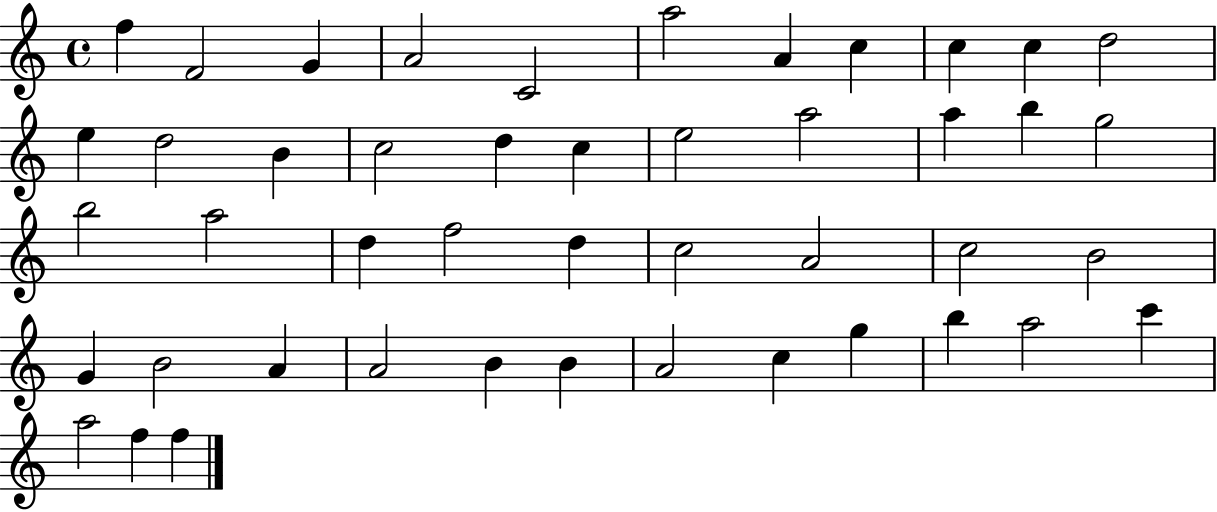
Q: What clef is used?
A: treble